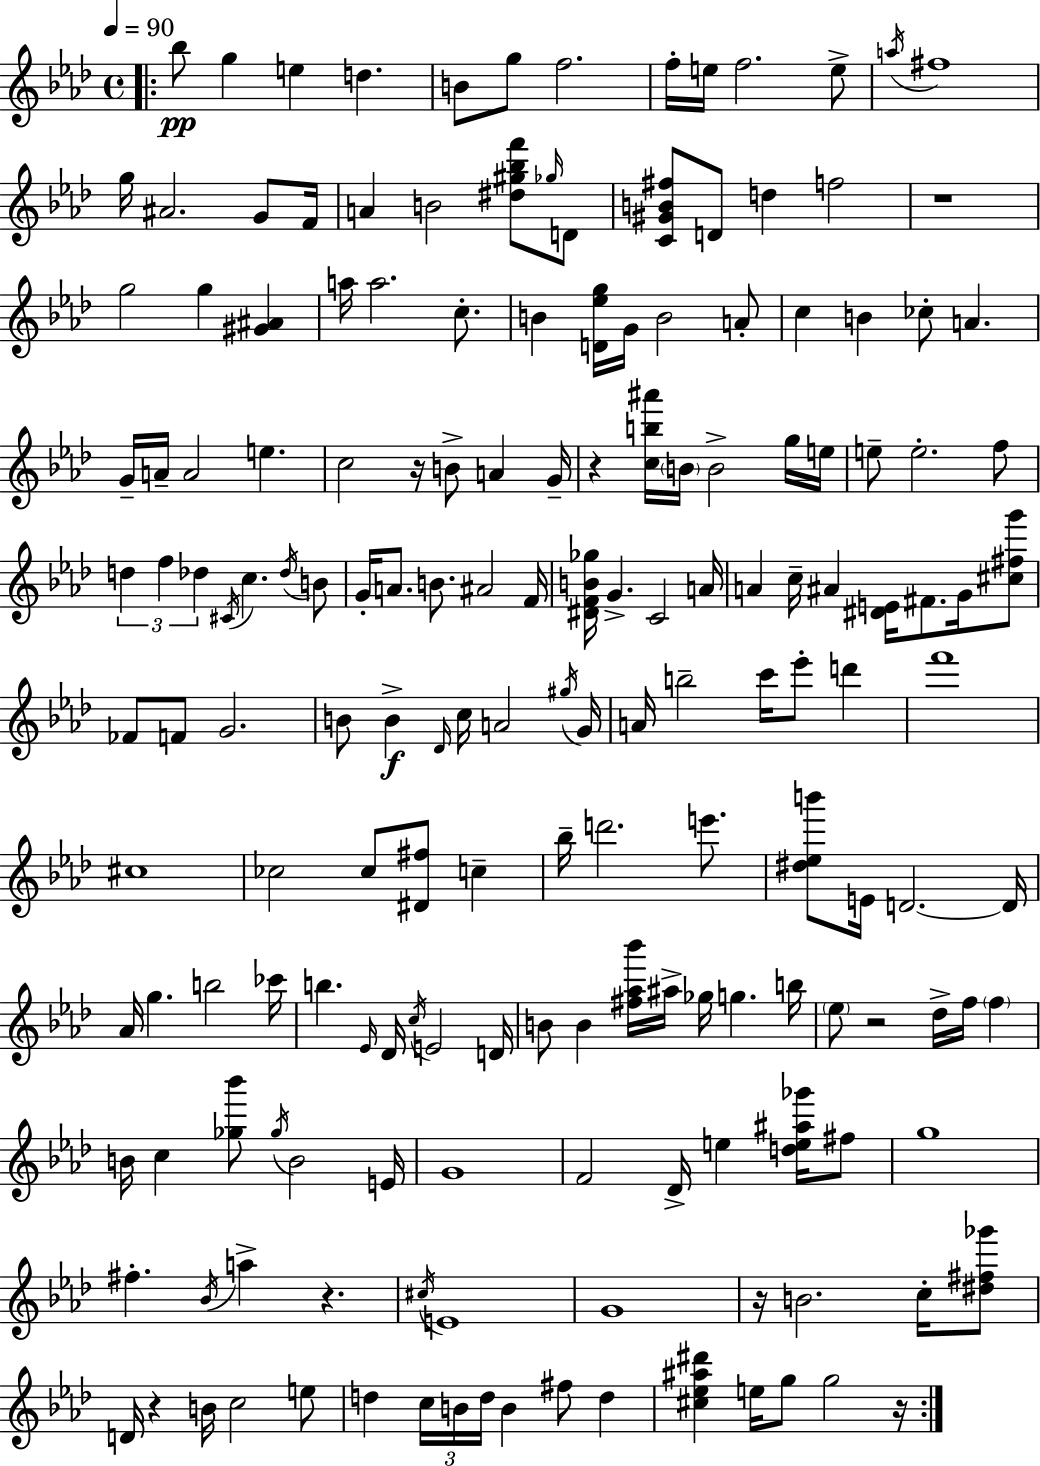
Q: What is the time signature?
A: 4/4